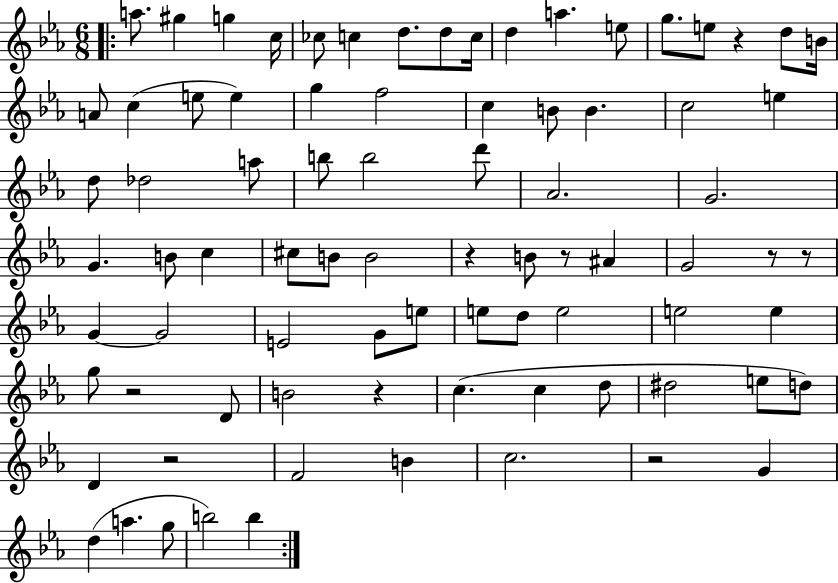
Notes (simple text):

A5/e. G#5/q G5/q C5/s Cb5/e C5/q D5/e. D5/e C5/s D5/q A5/q. E5/e G5/e. E5/e R/q D5/e B4/s A4/e C5/q E5/e E5/q G5/q F5/h C5/q B4/e B4/q. C5/h E5/q D5/e Db5/h A5/e B5/e B5/h D6/e Ab4/h. G4/h. G4/q. B4/e C5/q C#5/e B4/e B4/h R/q B4/e R/e A#4/q G4/h R/e R/e G4/q G4/h E4/h G4/e E5/e E5/e D5/e E5/h E5/h E5/q G5/e R/h D4/e B4/h R/q C5/q. C5/q D5/e D#5/h E5/e D5/e D4/q R/h F4/h B4/q C5/h. R/h G4/q D5/q A5/q. G5/e B5/h B5/q